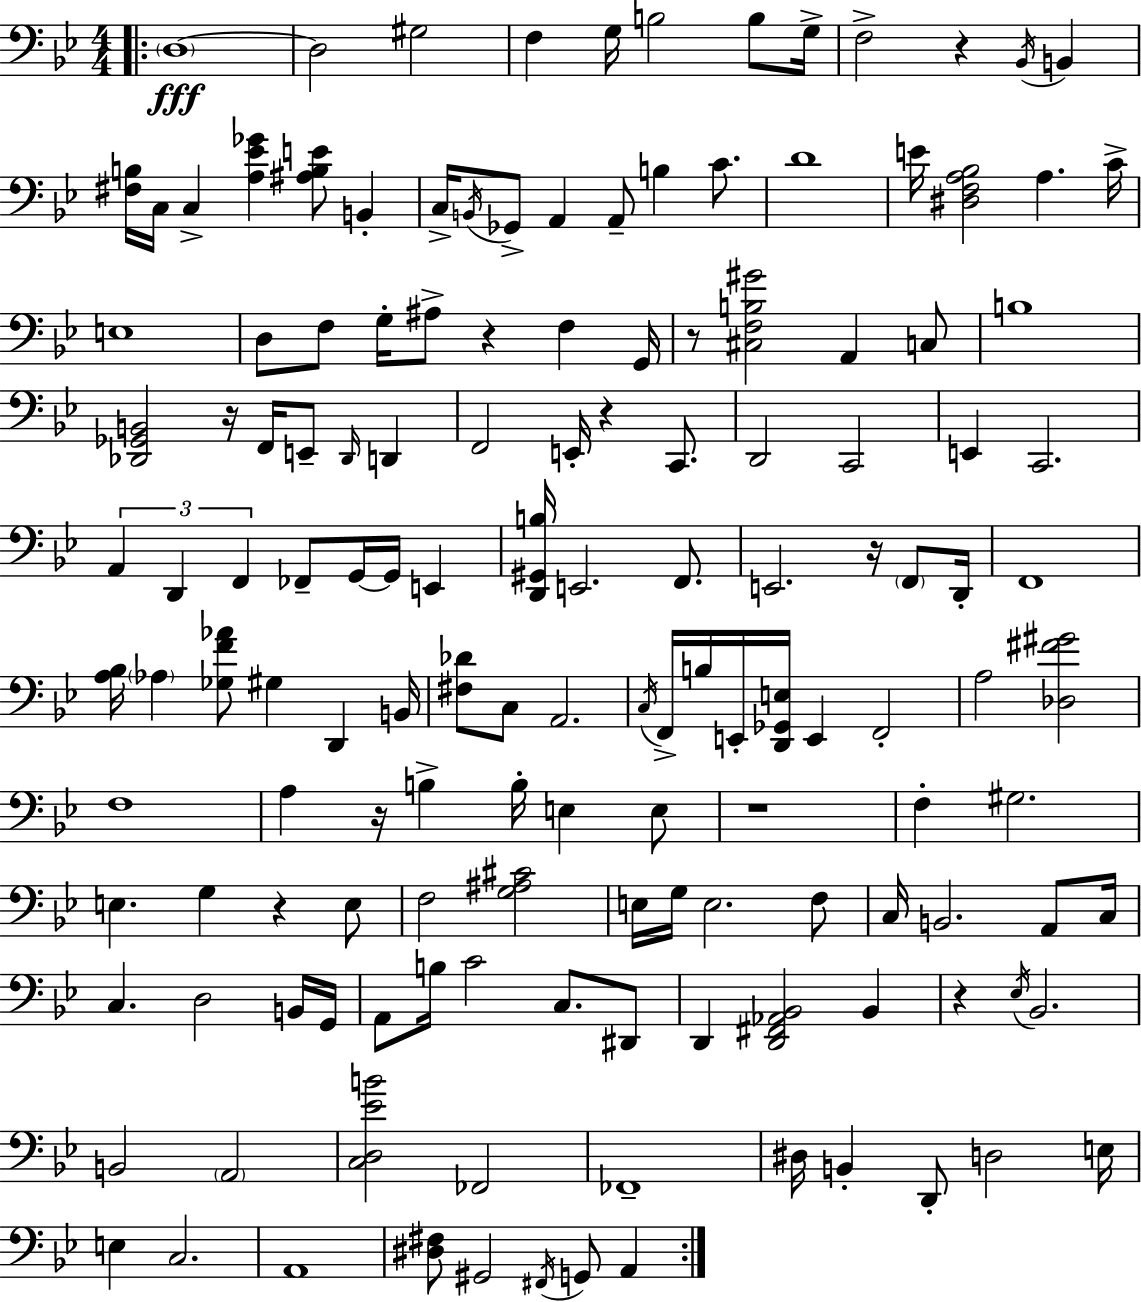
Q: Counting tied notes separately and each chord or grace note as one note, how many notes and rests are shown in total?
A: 147